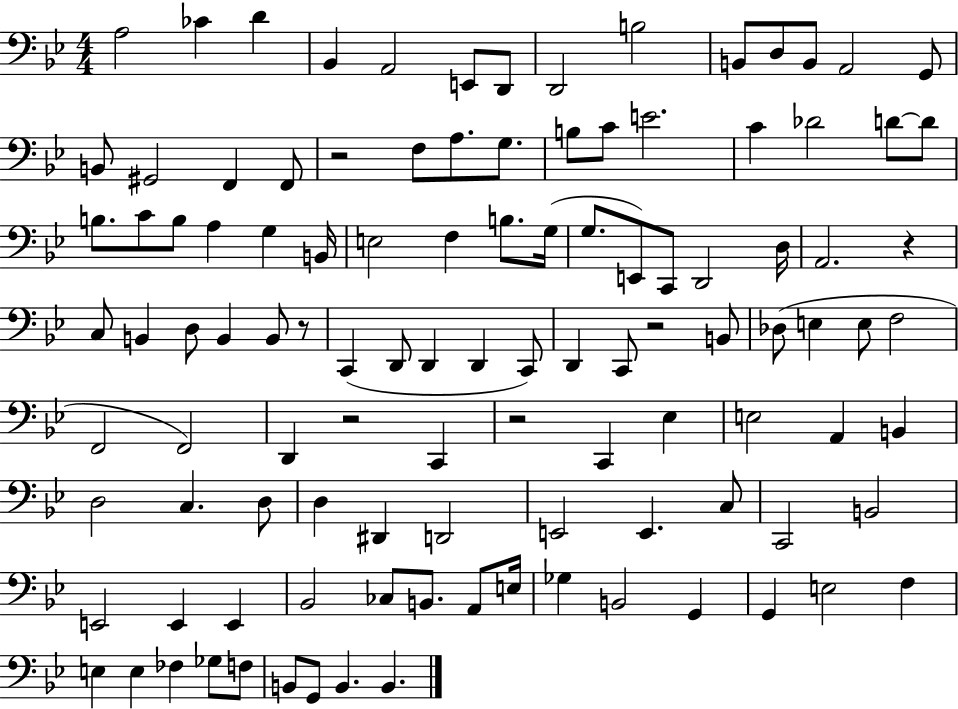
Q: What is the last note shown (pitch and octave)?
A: B2